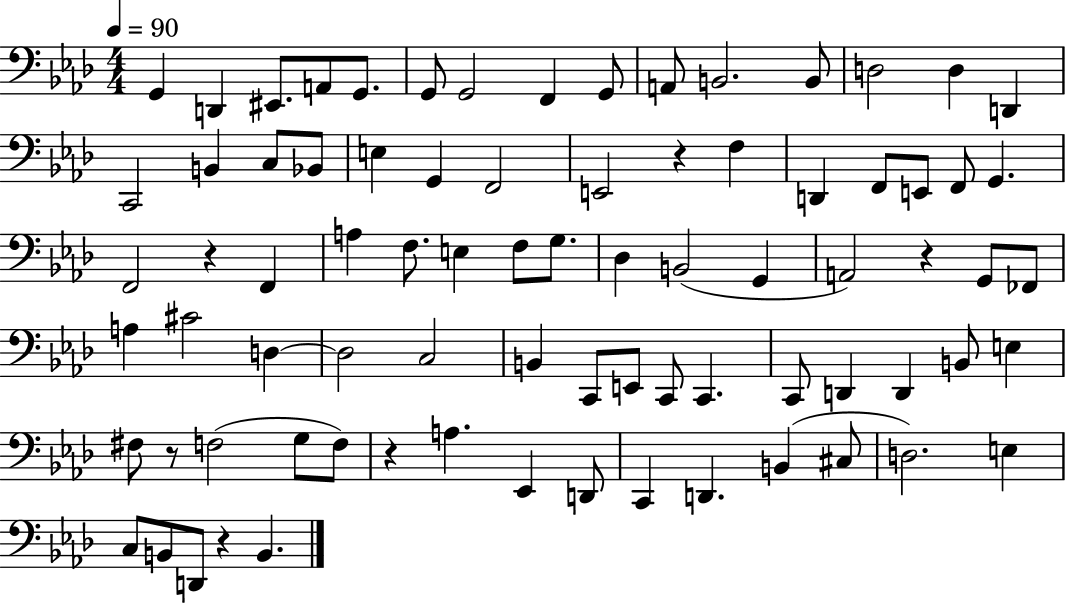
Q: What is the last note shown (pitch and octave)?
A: B2